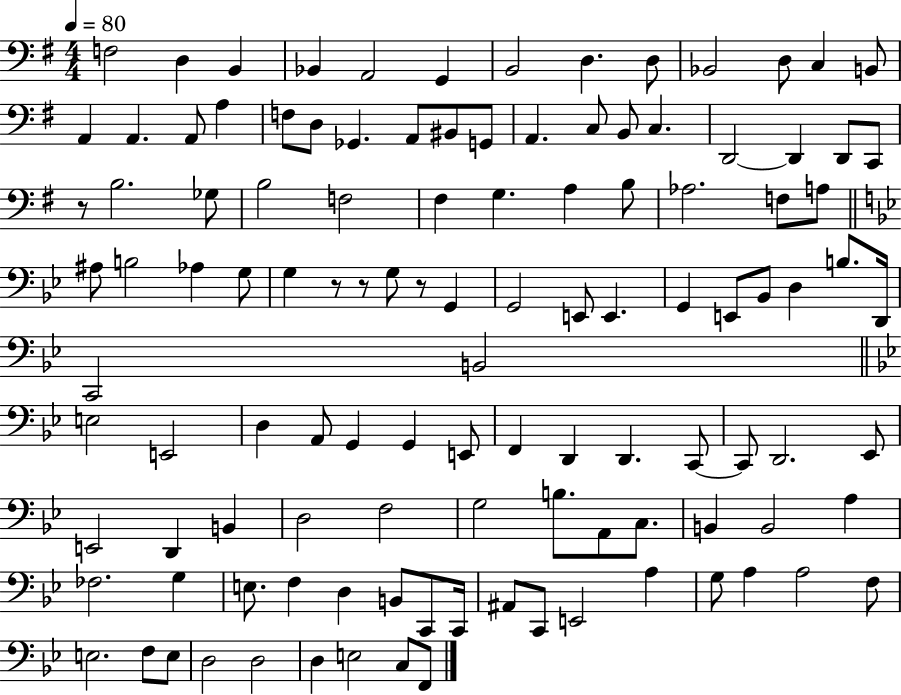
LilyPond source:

{
  \clef bass
  \numericTimeSignature
  \time 4/4
  \key g \major
  \tempo 4 = 80
  f2 d4 b,4 | bes,4 a,2 g,4 | b,2 d4. d8 | bes,2 d8 c4 b,8 | \break a,4 a,4. a,8 a4 | f8 d8 ges,4. a,8 bis,8 g,8 | a,4. c8 b,8 c4. | d,2~ d,4 d,8 c,8 | \break r8 b2. ges8 | b2 f2 | fis4 g4. a4 b8 | aes2. f8 a8 | \break \bar "||" \break \key g \minor ais8 b2 aes4 g8 | g4 r8 r8 g8 r8 g,4 | g,2 e,8 e,4. | g,4 e,8 bes,8 d4 b8. d,16 | \break c,2 b,2 | \bar "||" \break \key bes \major e2 e,2 | d4 a,8 g,4 g,4 e,8 | f,4 d,4 d,4. c,8~ | c,8 d,2. ees,8 | \break e,2 d,4 b,4 | d2 f2 | g2 b8. a,8 c8. | b,4 b,2 a4 | \break fes2. g4 | e8. f4 d4 b,8 c,8 c,16 | ais,8 c,8 e,2 a4 | g8 a4 a2 f8 | \break e2. f8 e8 | d2 d2 | d4 e2 c8 f,8 | \bar "|."
}